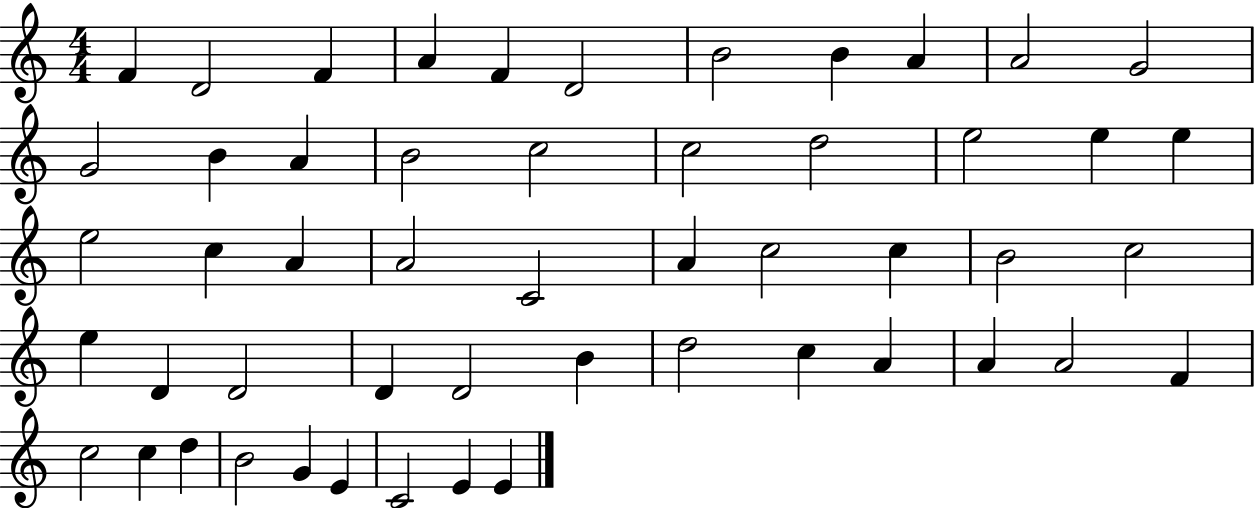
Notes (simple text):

F4/q D4/h F4/q A4/q F4/q D4/h B4/h B4/q A4/q A4/h G4/h G4/h B4/q A4/q B4/h C5/h C5/h D5/h E5/h E5/q E5/q E5/h C5/q A4/q A4/h C4/h A4/q C5/h C5/q B4/h C5/h E5/q D4/q D4/h D4/q D4/h B4/q D5/h C5/q A4/q A4/q A4/h F4/q C5/h C5/q D5/q B4/h G4/q E4/q C4/h E4/q E4/q